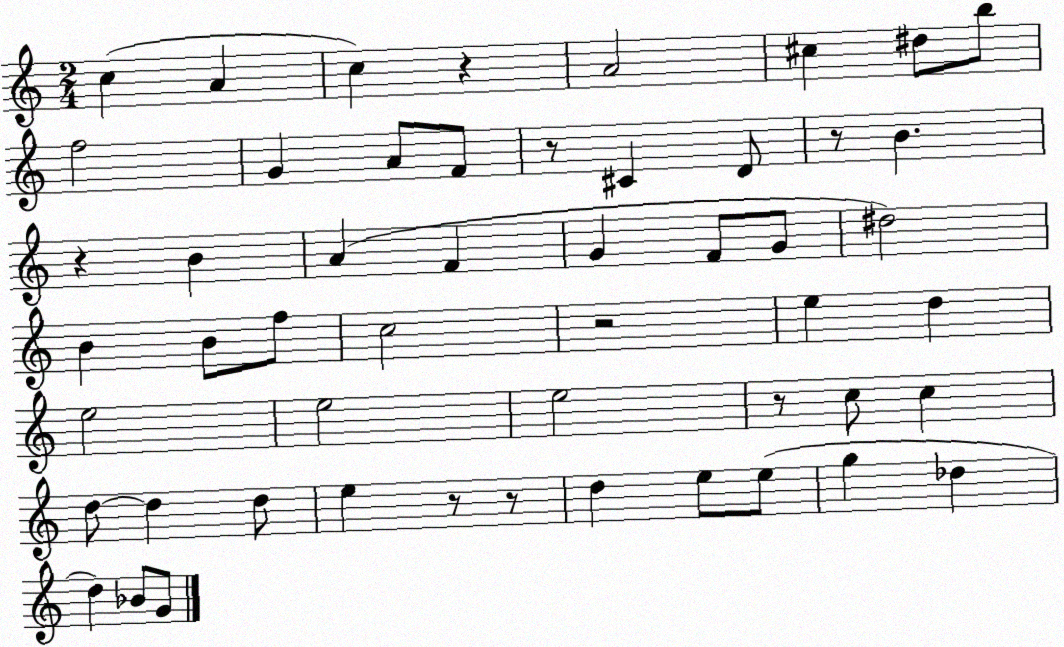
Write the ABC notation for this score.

X:1
T:
M:2/4
L:1/8
K:C
(c2 A2 | c2) z2 | A4 | ^c2 ^d b |
f4 | G2 A F | z ^C2 D | z B3 |
z2 B2 | (A2 F2 | G2 F G | ^d4) |
B2 B f | c4 | z4 | e2 d2 |
e4 | e4 | e4 | z c c2 |
d- d2 d | e2 z z | d2 e (e | g2 _d2 |
d2) _B G |]